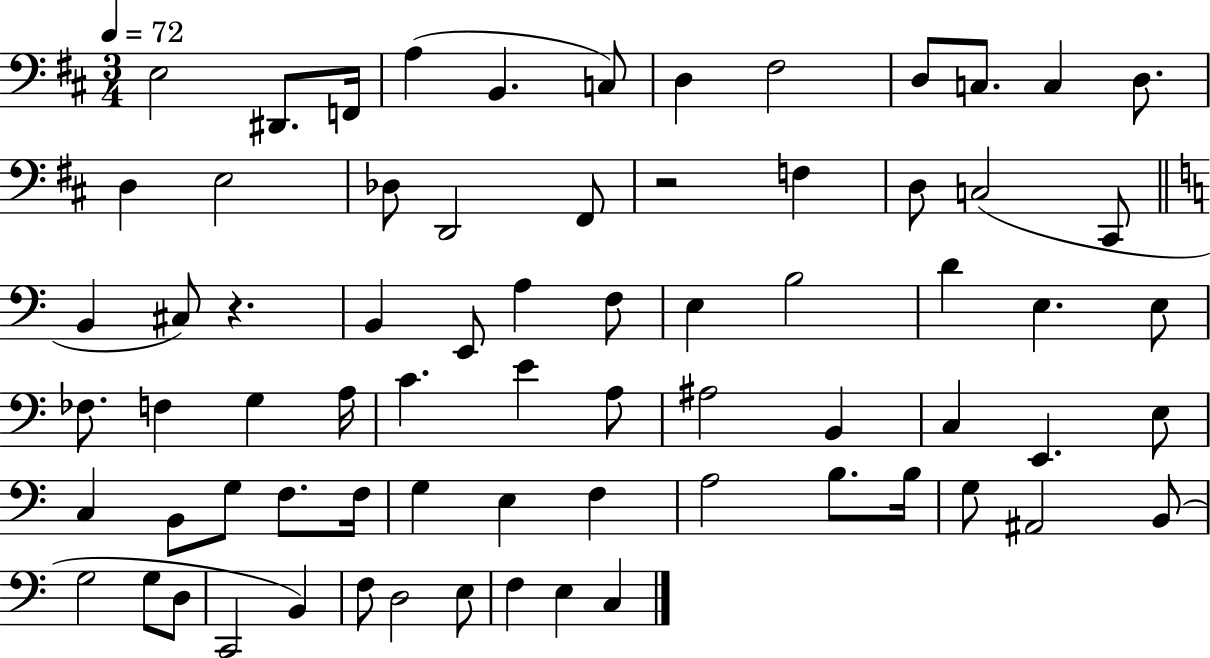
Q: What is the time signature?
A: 3/4